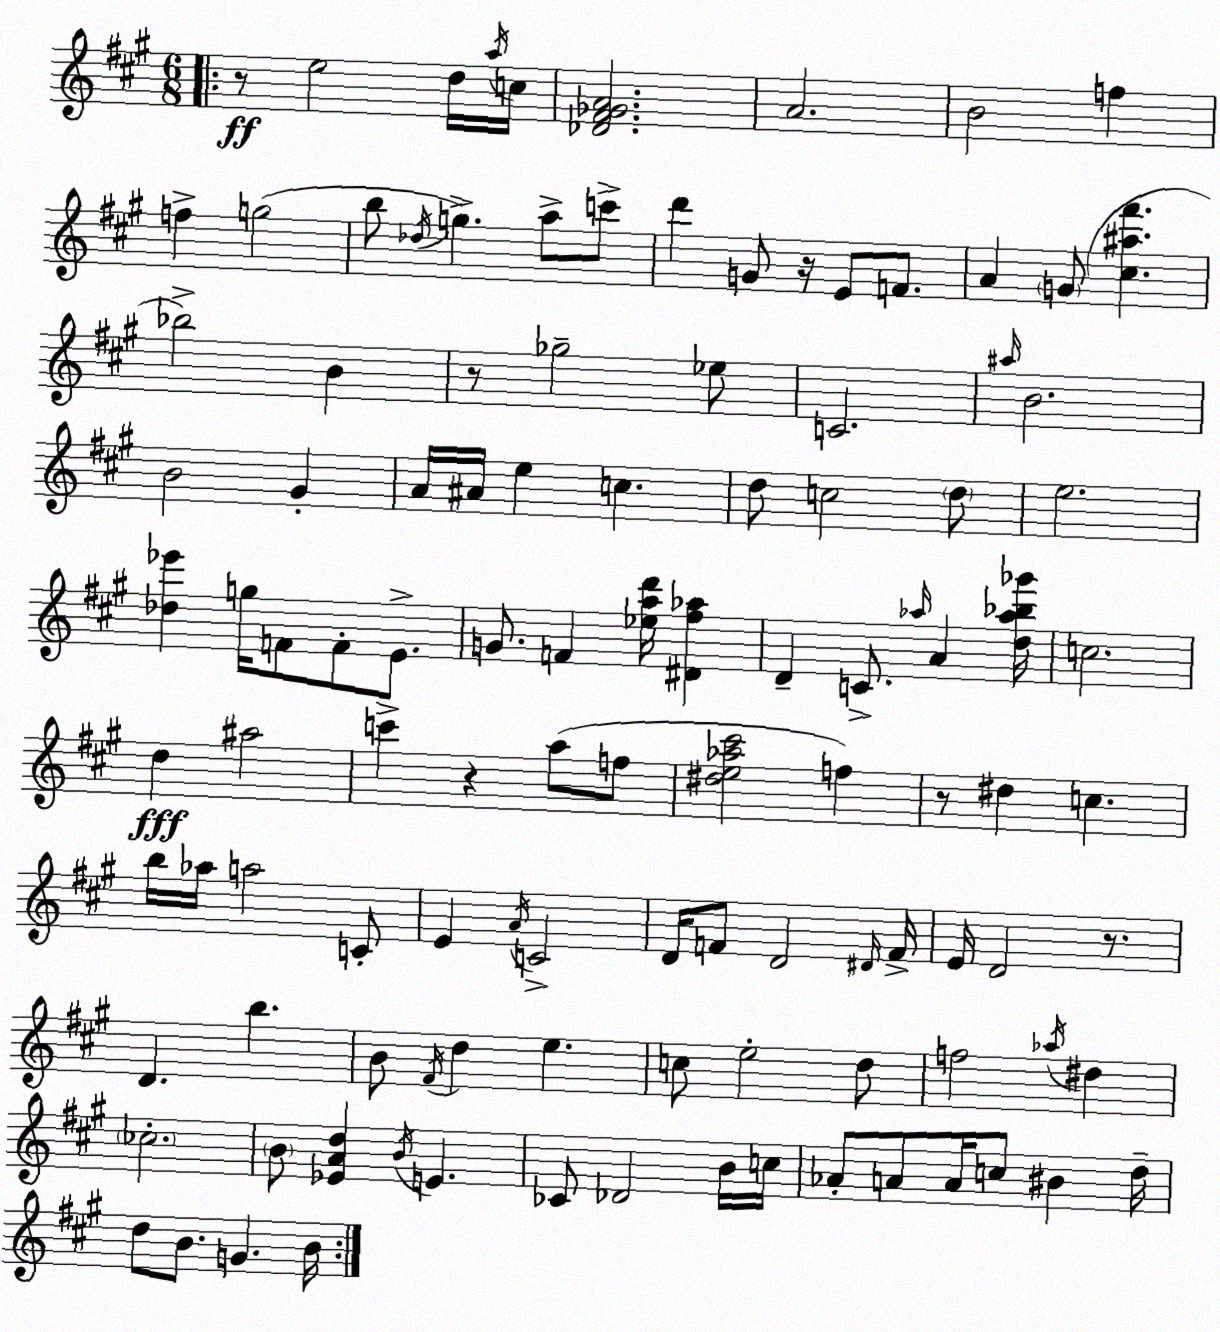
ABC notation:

X:1
T:
M:6/8
L:1/8
K:A
|: !ff!z e4 d/2 {/a/2} =c/2 | [_DF_GA]6 | A6 | B4 =f2 |
!accent!=f2 (=g4 | b {/_d/2} !accent!=g3) !accent!a !accent!=c' | d'2 =G z/2 E =F3/2 | A2 (=G [c^af']3 |
!accent!_b4) =B2 | z !tenuto!_g4 _e | =C6 | {^a/2} B6 |
B4 .G2 | A/2 ^A/2 e2 =c3 | d =c4 d | e6 |
[_d_e']2 =g/2 =F .=F !accent!=E3/2 | =G3/2 =F2 [_ead']/2 [^D^f_a]2 | !tenuto!D2 !accent!=C3/2 {_a/2} =A2 [d_a_b_g']/2 | =c6 |
!fff!d2 ^a4 | !accent!=c'2 z2 (a =f | [^de_ac']4 =f2) | z ^d2 =c3 |
b/2 _a/2 =a4 .=C | E2 {/A/2} !accent!=C4 | D/2 =F D4 {^D/2} !accent!=F/2 | E/2 D4 z3/2 |
D3 b3 | B {/F/2} d2 e3 | =c .e4 d | =f4 {/_a/2} ^d2 |
._c6 | B [_EAd]2 {/B/2} =E3 | _C _D4 B/2 =c/2 | ._A =A =A/2 =c ^B2 !tenuto!d/2 |
d B3/2 =G3 B/2 :|